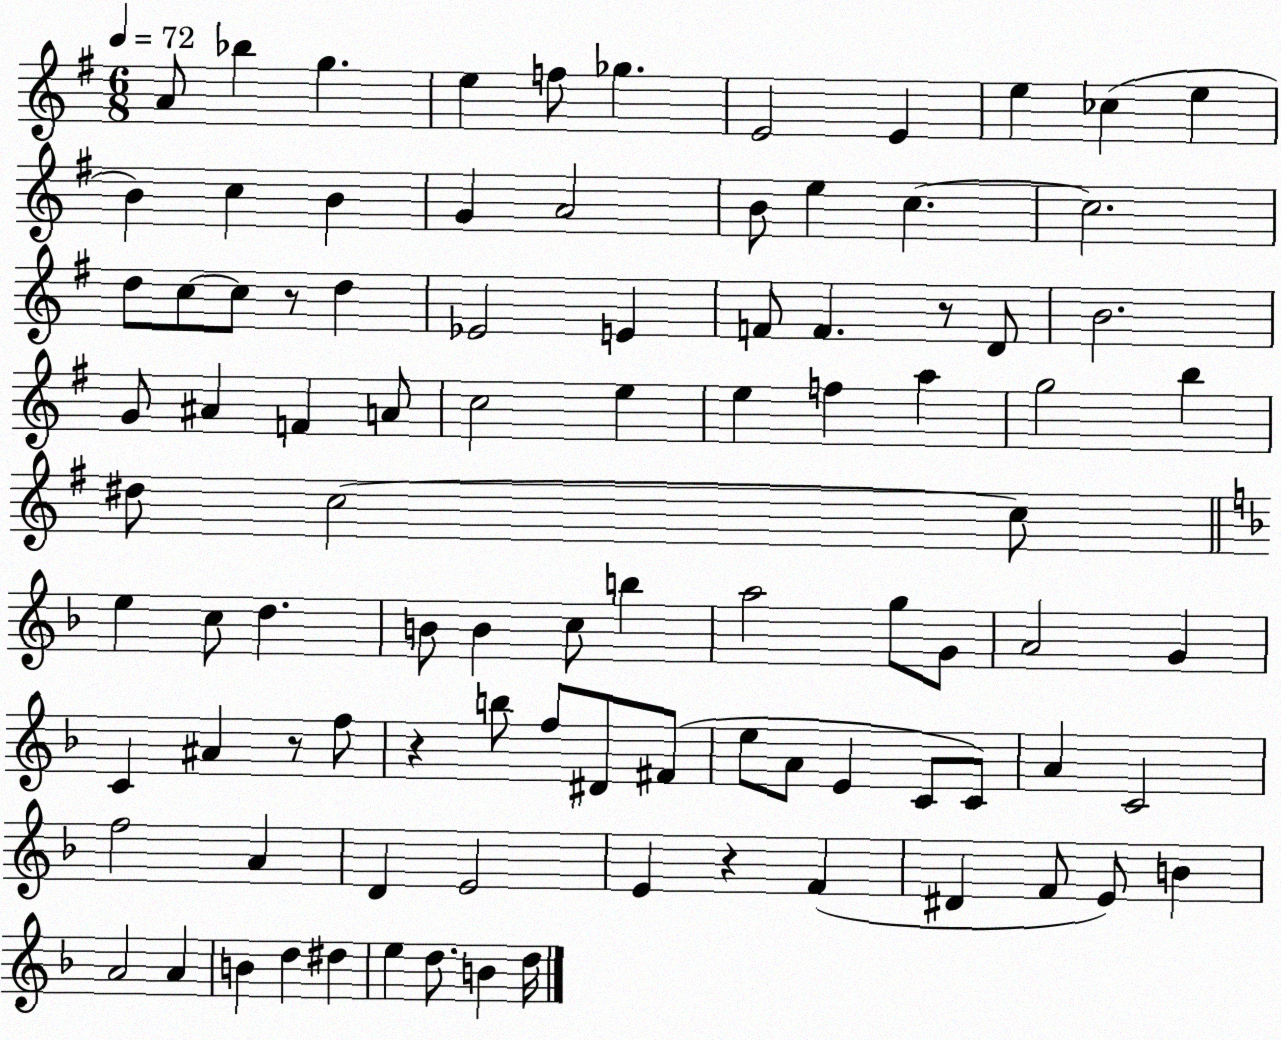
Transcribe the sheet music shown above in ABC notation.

X:1
T:
M:6/8
L:1/8
Q:1/4=72
K:G
A _b2 g3 | e2 =f _g3 | E4 E2 | e2 (_c2 e2 |
B2) c2 B2 | G2 A4 | B e2 c3- | c6 |
d c- c z d2 | _E4 =E2 | =F =F3 z D | B6 |
G ^A2 =F2 =A | c4 e2 | e2 =f2 a2 | g4 b2 |
^d c4- c ||
K:Dm
e2 c d3 | =B =B2 c =b2 | a4 g G | A4 G2 |
C2 ^A2 z f | z2 =b f ^D (^F | e A E2 C C) | A2 C4 |
f4 A2 | D2 E4 | E2 z2 (F2 | ^D2 F E) =B2 |
A4 A2 | =B2 d2 ^d2 | e2 d3/2 =B2 d/2 |]